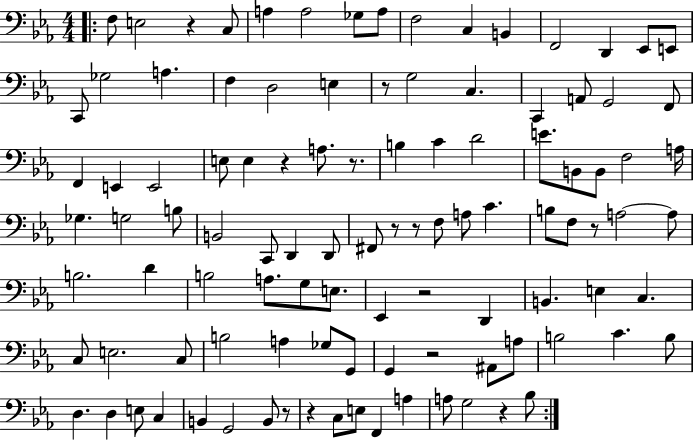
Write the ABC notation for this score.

X:1
T:
M:4/4
L:1/8
K:Eb clef=bass
|: F, =E,4 z2 C, | =A,2 =A,4 _G, =A, | F,4 C,2 =B,,2 | F,,4 D,,2 E,, =E,, |
C,, _G,4 =A,3 | F,2 D,4 =E,2 | z G,4 C,3 | C,,2 =A,, G,,4 F,, |
F,,2 =E,,2 =E,,4 | =E, =E,2 z2 =A,3/2 z3/2 | =B,2 C2 D4 | =E3/2 =B,, =B,, F,4 =A,/2 |
_G,3 =G,4 =B, | =B,,4 C,, D,,2 D,, | ^F,, z z =F, =A, C3 | =B, F, z =A,4- =A, |
=B,6 D2 | =B,4 =A,3/2 G, =E,3/2 | E,,2 z4 D,,2 | =B,,3 =E,2 C,3 |
C, =E,6 C, | =B,4 =A,2 _G, =G,, | G,,2 z4 ^A,, =A, | =B,4 C3 =B, |
D,3 D,2 =E, C,2 | =B,,2 G,,4 =B,, z | z2 C, =E, F,,2 =A,2 | =A, G,4 z2 B, :|